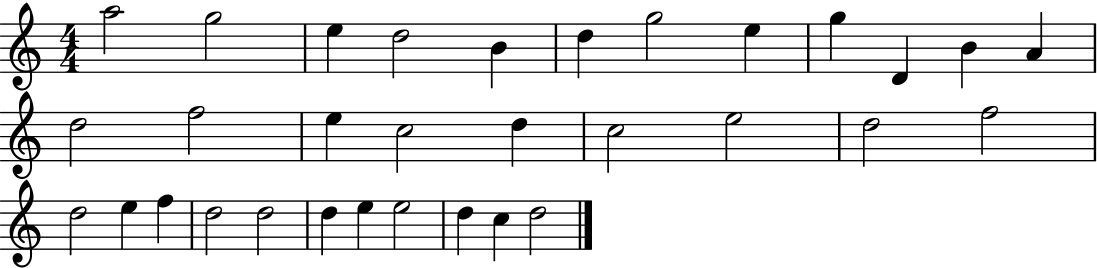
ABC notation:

X:1
T:
M:4/4
L:1/8
K:C
a4 g4 | e2 d4 B2 | d2 g4 e2 | g2 D2 B2 A2 |
d4 f4 | e2 c4 d2 | c4 e4 | d4 f4 |
d4 e2 f2 | d4 d4 | d2 e2 e4 | d2 c2 d4 |]